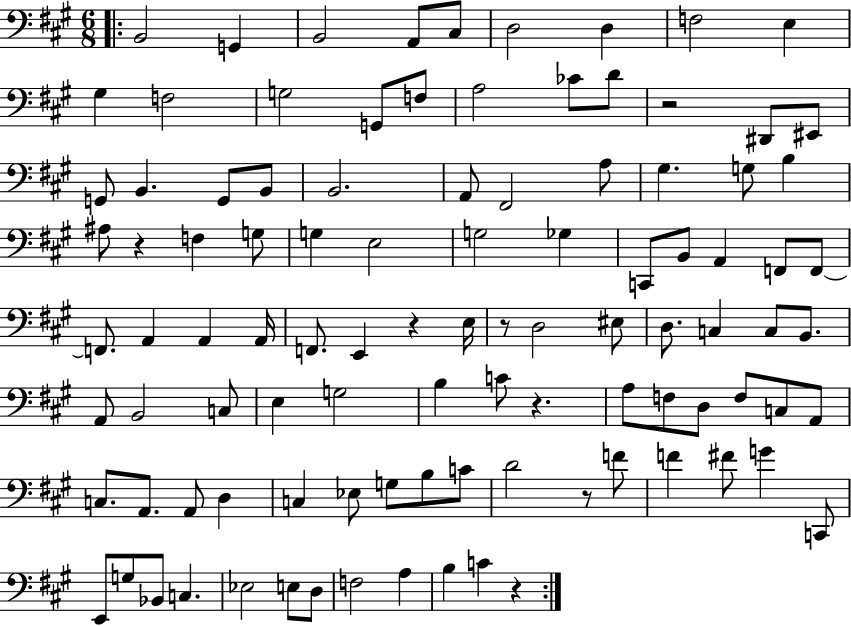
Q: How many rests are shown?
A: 7